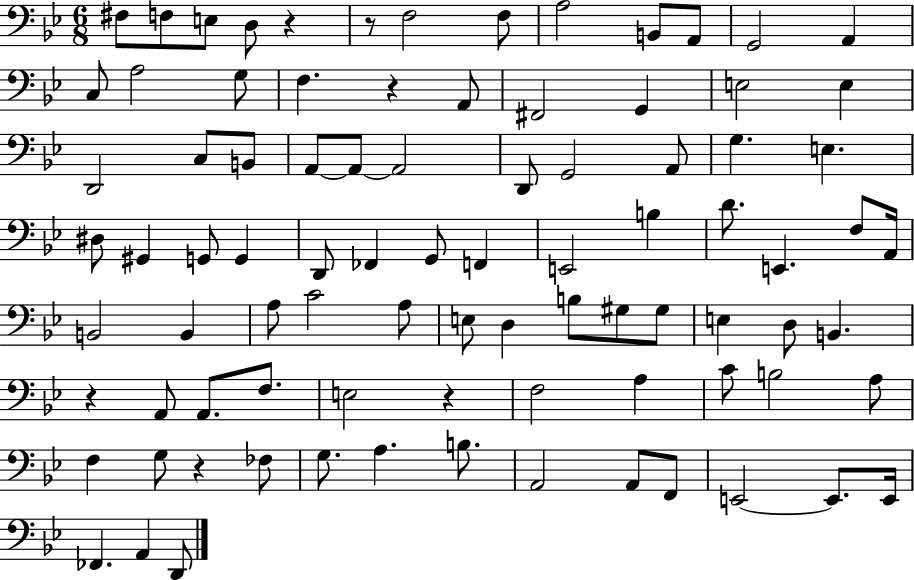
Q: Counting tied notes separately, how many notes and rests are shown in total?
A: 88